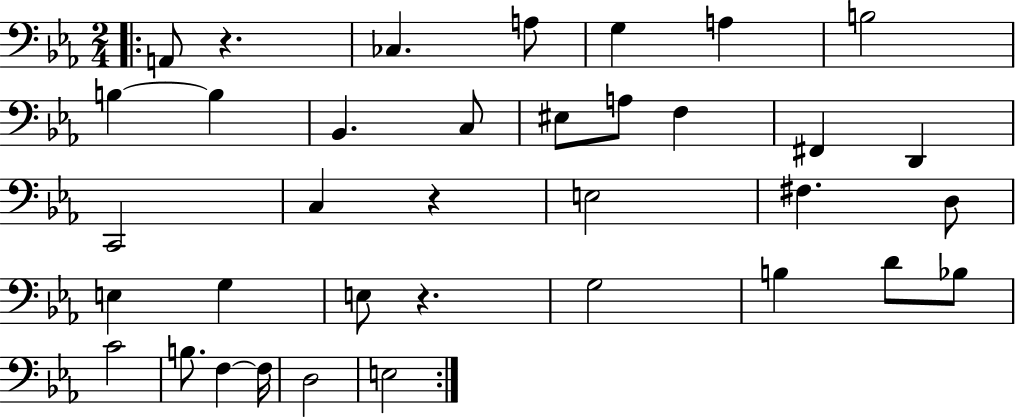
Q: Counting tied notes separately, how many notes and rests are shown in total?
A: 36